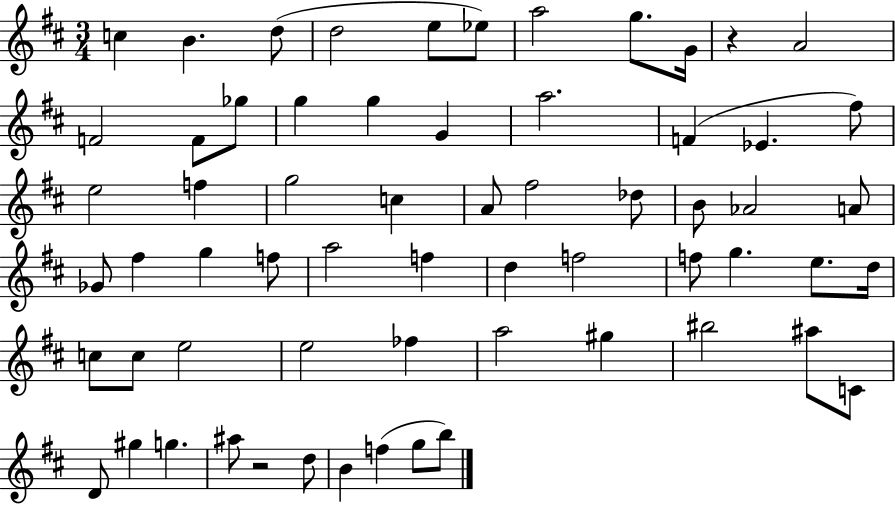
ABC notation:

X:1
T:
M:3/4
L:1/8
K:D
=c2 B3 (d | d4 e _e) | a4 g3/2 G/2 | z2 A4 |
=F4 =F _g | g2 g2 G2 | a6 | (=F2 _E3 ^f) |
e4 =f2 | g4 =c2 | A f4 _d | B _A4 =A |
_G f2 =g2 =f | a4 =f2 | d2 =f4 | =f g3 e3/2 d/2 |
=c =c e4 | e4 _f2 | a4 ^g2 | ^b4 ^a =C |
D ^g2 =g3 | ^a z4 d | B2 (=f2 g b) |]